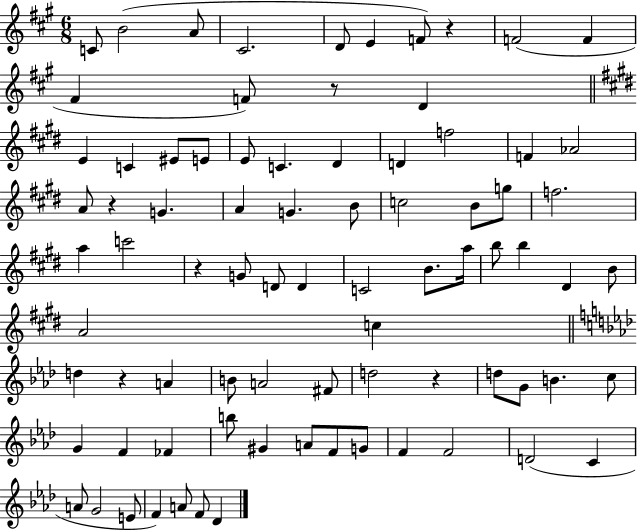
X:1
T:
M:6/8
L:1/8
K:A
=C (B4 A | C6 | D E2 =F) z2 | (=F4 =F2 |
F2 =F) z D2 ||
K:E
E2 =C2 ^E =E | E =C3 D2 | =D2 =f4 | =F2 _A4 |
A z2 =G3 | A2 =G3 B | =c4 B =g | =f6 |
a2 =c'4 | z2 =G =D =D2 | =C4 B3/2 a/2 | b b2 D2 B |
A4 =c2 ||
K:Ab
=d2 z2 =A2 | =B =A4 ^F | =d4 z2 | =d G =B3 c |
G2 F2 _F2 | =b ^G2 =A F =G | F2 F4 | (=D4 C2 |
=A G4 =E | F2) =A F D2 |]